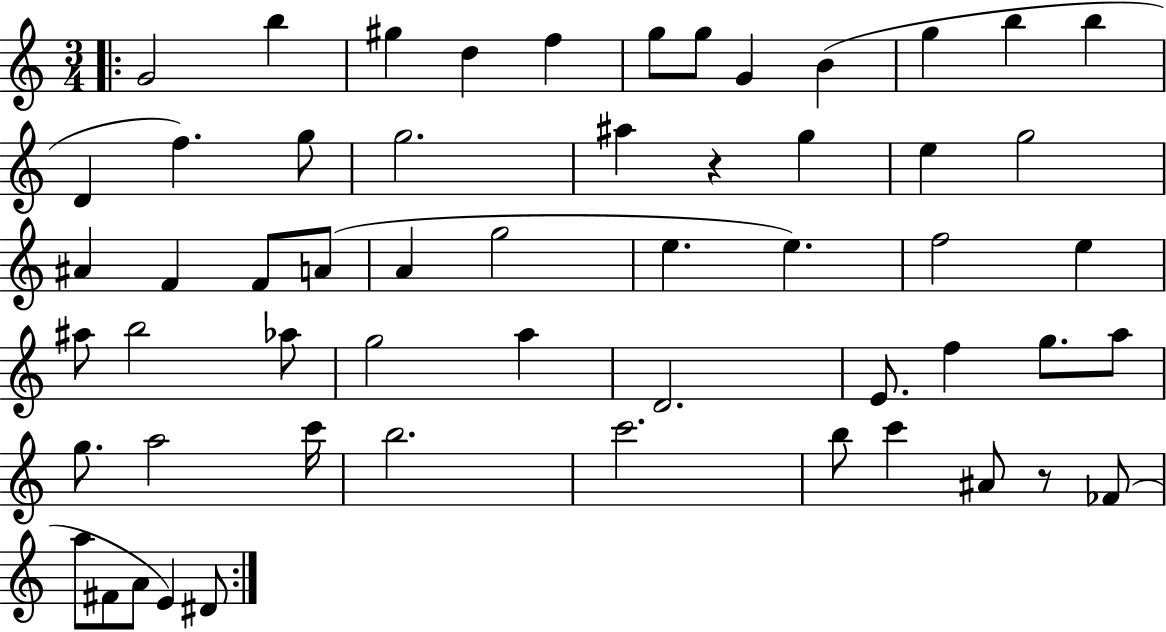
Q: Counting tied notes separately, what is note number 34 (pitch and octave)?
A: G5